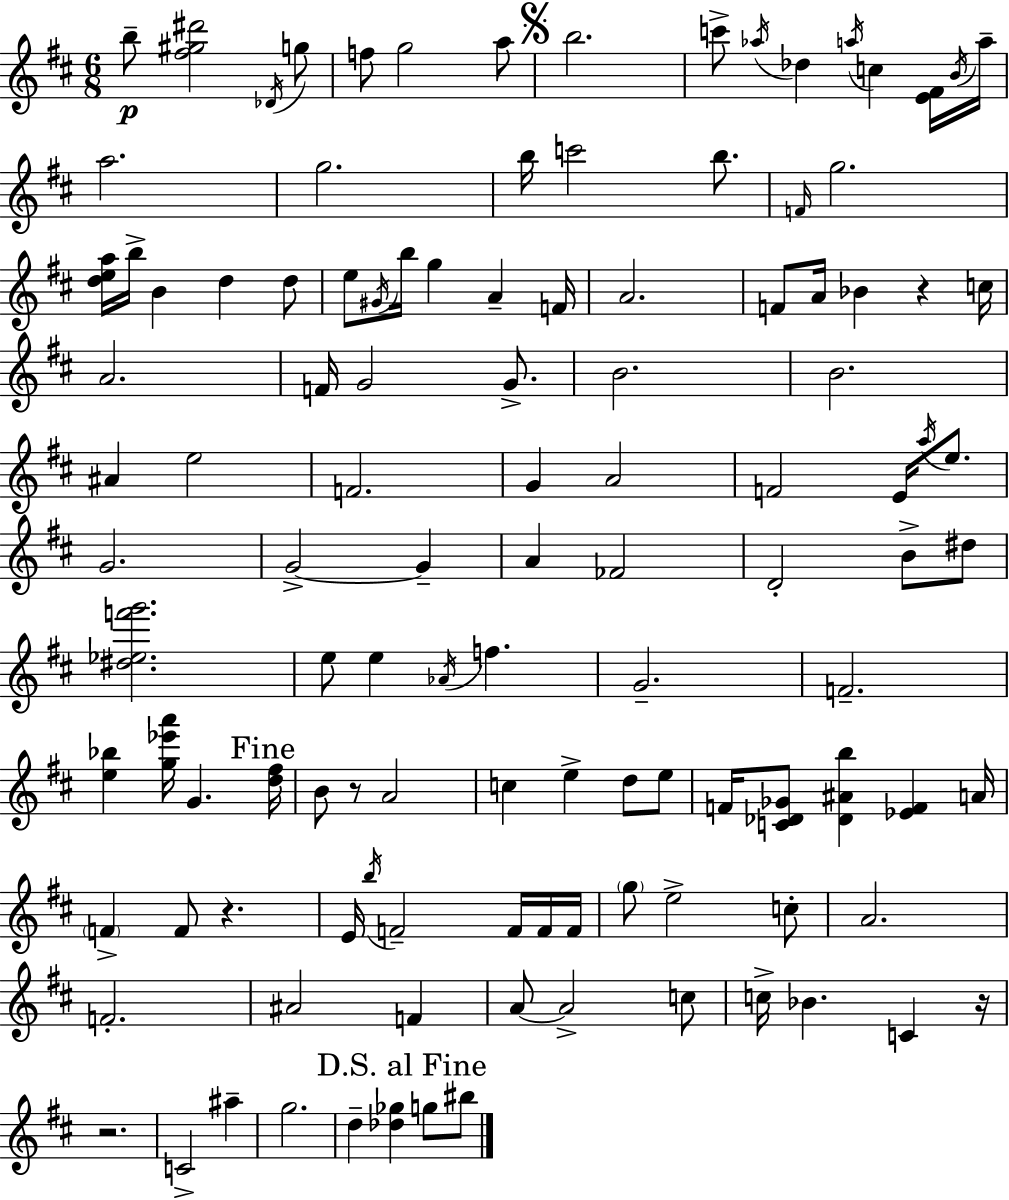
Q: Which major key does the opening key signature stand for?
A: D major